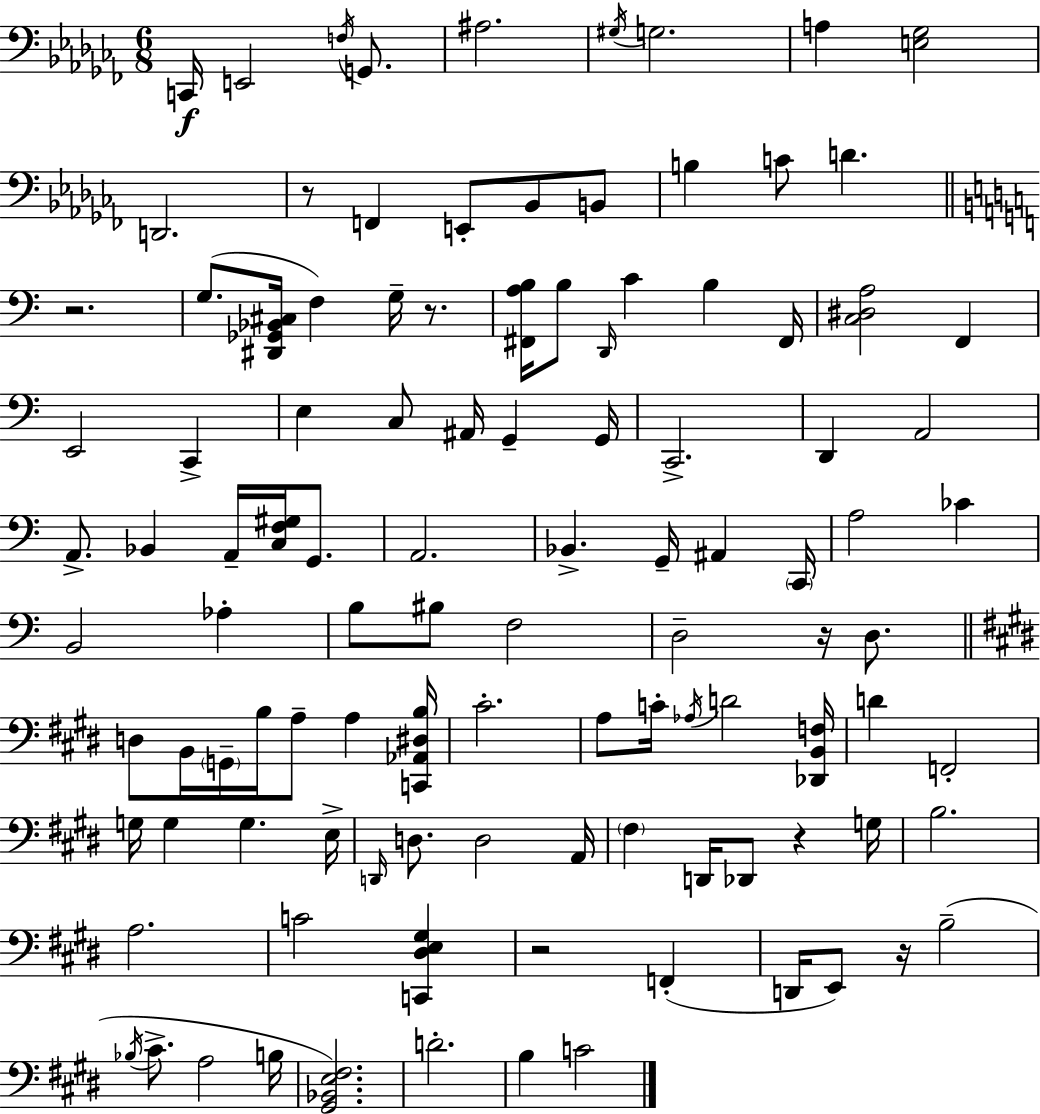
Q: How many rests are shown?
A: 7